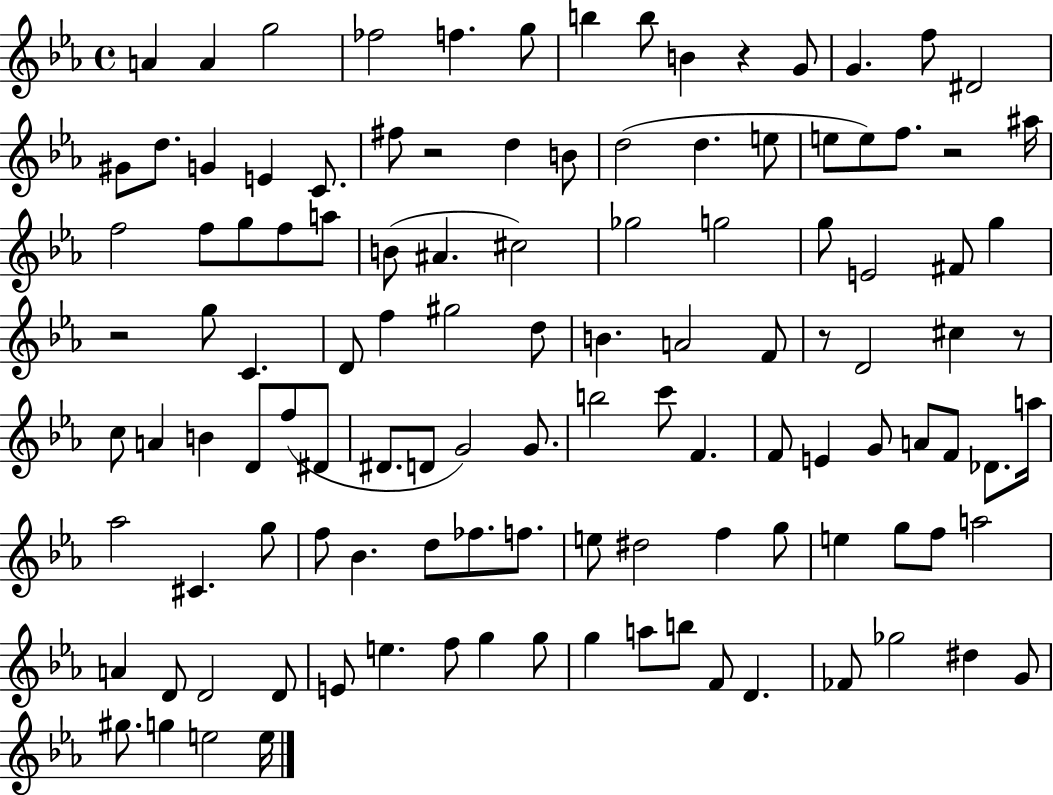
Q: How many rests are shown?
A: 6